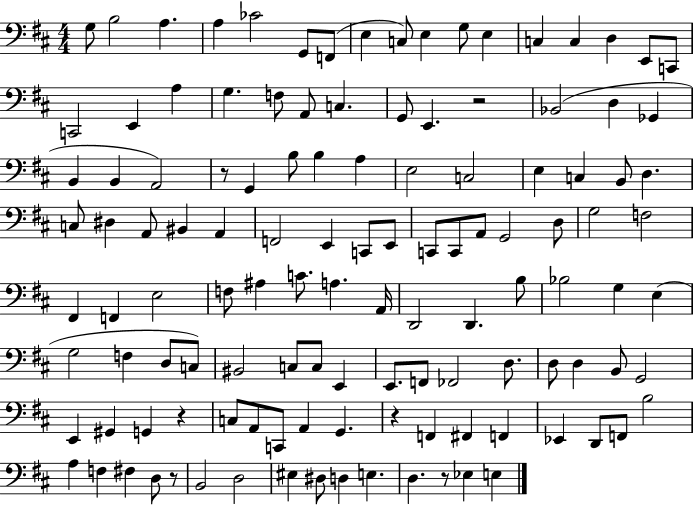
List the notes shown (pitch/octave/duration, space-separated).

G3/e B3/h A3/q. A3/q Cb4/h G2/e F2/e E3/q C3/e E3/q G3/e E3/q C3/q C3/q D3/q E2/e C2/e C2/h E2/q A3/q G3/q. F3/e A2/e C3/q. G2/e E2/q. R/h Bb2/h D3/q Gb2/q B2/q B2/q A2/h R/e G2/q B3/e B3/q A3/q E3/h C3/h E3/q C3/q B2/e D3/q. C3/e D#3/q A2/e B#2/q A2/q F2/h E2/q C2/e E2/e C2/e C2/e A2/e G2/h D3/e G3/h F3/h F#2/q F2/q E3/h F3/e A#3/q C4/e. A3/q. A2/s D2/h D2/q. B3/e Bb3/h G3/q E3/q G3/h F3/q D3/e C3/e B#2/h C3/e C3/e E2/q E2/e. F2/e Fb2/h D3/e. D3/e D3/q B2/e G2/h E2/q G#2/q G2/q R/q C3/e A2/e C2/e A2/q G2/q. R/q F2/q F#2/q F2/q Eb2/q D2/e F2/e B3/h A3/q F3/q F#3/q D3/e R/e B2/h D3/h E#3/q D#3/e D3/q E3/q. D3/q. R/e Eb3/q E3/q